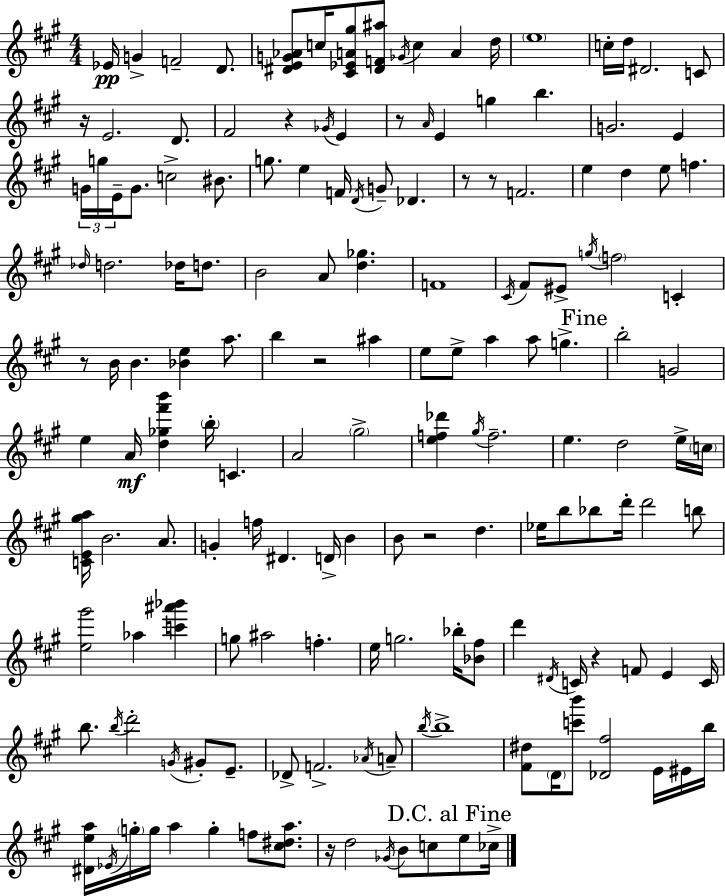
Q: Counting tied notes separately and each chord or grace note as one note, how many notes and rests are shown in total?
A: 161